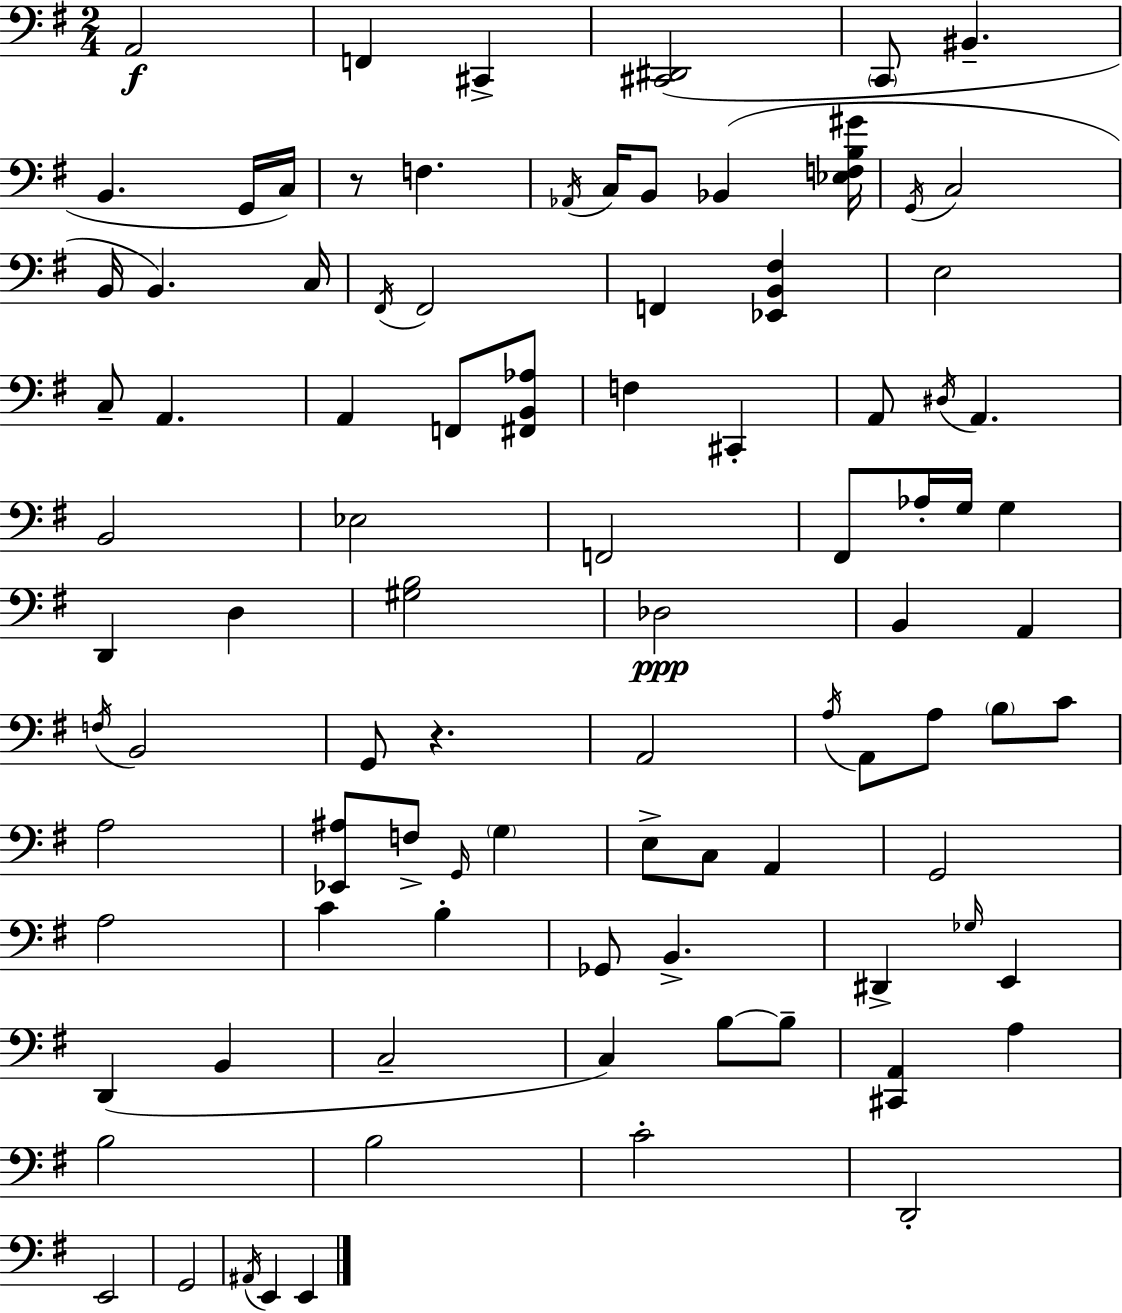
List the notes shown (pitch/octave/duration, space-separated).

A2/h F2/q C#2/q [C#2,D#2]/h C2/e B#2/q. B2/q. G2/s C3/s R/e F3/q. {Ab2/s} C3/s B2/e Bb2/q [Eb3,F3,B3,G#4]/s {G2/s} C3/h B2/s B2/q. C3/s {F#2/s} F#2/h F2/q [Eb2,B2,F#3]/q E3/h C3/e A2/q. A2/q F2/e [F#2,B2,Ab3]/e F3/q C#2/q A2/e {D#3/s} A2/q. B2/h Eb3/h F2/h F#2/e Ab3/s G3/s G3/q D2/q D3/q [G#3,B3]/h Db3/h B2/q A2/q {F3/s} B2/h G2/e R/q. A2/h {A3/s} A2/e A3/e B3/e C4/e A3/h [Eb2,A#3]/e F3/e {G2/s} G3/q E3/e C3/e A2/q G2/h A3/h C4/q B3/q Gb2/e B2/q. D#2/q {Gb3/s} E2/q D2/q B2/q C3/h C3/q B3/e B3/e [C#2,A2]/q A3/q B3/h B3/h C4/h D2/h E2/h G2/h {A#2/s} E2/q E2/q